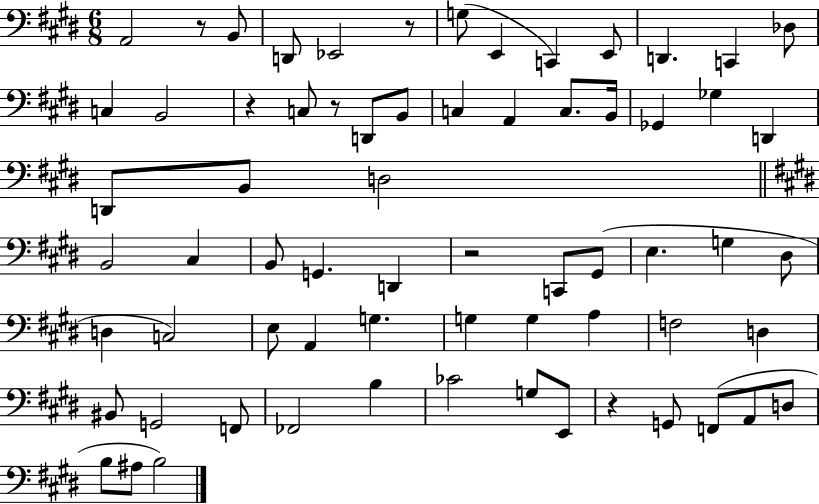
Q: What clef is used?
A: bass